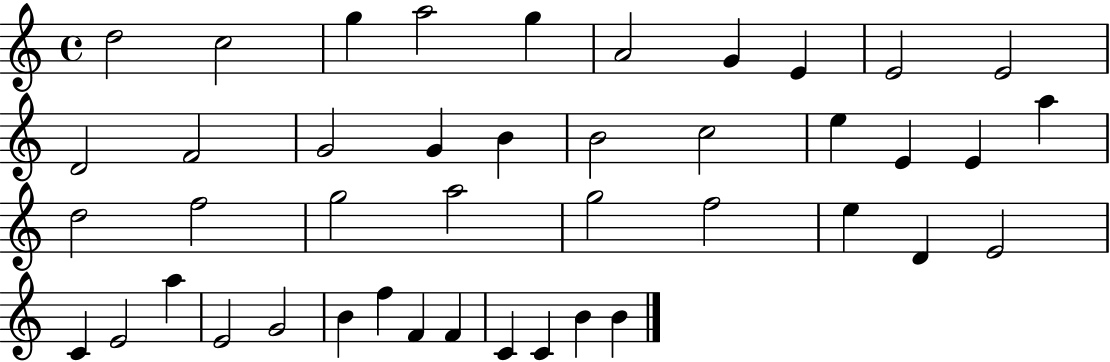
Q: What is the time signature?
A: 4/4